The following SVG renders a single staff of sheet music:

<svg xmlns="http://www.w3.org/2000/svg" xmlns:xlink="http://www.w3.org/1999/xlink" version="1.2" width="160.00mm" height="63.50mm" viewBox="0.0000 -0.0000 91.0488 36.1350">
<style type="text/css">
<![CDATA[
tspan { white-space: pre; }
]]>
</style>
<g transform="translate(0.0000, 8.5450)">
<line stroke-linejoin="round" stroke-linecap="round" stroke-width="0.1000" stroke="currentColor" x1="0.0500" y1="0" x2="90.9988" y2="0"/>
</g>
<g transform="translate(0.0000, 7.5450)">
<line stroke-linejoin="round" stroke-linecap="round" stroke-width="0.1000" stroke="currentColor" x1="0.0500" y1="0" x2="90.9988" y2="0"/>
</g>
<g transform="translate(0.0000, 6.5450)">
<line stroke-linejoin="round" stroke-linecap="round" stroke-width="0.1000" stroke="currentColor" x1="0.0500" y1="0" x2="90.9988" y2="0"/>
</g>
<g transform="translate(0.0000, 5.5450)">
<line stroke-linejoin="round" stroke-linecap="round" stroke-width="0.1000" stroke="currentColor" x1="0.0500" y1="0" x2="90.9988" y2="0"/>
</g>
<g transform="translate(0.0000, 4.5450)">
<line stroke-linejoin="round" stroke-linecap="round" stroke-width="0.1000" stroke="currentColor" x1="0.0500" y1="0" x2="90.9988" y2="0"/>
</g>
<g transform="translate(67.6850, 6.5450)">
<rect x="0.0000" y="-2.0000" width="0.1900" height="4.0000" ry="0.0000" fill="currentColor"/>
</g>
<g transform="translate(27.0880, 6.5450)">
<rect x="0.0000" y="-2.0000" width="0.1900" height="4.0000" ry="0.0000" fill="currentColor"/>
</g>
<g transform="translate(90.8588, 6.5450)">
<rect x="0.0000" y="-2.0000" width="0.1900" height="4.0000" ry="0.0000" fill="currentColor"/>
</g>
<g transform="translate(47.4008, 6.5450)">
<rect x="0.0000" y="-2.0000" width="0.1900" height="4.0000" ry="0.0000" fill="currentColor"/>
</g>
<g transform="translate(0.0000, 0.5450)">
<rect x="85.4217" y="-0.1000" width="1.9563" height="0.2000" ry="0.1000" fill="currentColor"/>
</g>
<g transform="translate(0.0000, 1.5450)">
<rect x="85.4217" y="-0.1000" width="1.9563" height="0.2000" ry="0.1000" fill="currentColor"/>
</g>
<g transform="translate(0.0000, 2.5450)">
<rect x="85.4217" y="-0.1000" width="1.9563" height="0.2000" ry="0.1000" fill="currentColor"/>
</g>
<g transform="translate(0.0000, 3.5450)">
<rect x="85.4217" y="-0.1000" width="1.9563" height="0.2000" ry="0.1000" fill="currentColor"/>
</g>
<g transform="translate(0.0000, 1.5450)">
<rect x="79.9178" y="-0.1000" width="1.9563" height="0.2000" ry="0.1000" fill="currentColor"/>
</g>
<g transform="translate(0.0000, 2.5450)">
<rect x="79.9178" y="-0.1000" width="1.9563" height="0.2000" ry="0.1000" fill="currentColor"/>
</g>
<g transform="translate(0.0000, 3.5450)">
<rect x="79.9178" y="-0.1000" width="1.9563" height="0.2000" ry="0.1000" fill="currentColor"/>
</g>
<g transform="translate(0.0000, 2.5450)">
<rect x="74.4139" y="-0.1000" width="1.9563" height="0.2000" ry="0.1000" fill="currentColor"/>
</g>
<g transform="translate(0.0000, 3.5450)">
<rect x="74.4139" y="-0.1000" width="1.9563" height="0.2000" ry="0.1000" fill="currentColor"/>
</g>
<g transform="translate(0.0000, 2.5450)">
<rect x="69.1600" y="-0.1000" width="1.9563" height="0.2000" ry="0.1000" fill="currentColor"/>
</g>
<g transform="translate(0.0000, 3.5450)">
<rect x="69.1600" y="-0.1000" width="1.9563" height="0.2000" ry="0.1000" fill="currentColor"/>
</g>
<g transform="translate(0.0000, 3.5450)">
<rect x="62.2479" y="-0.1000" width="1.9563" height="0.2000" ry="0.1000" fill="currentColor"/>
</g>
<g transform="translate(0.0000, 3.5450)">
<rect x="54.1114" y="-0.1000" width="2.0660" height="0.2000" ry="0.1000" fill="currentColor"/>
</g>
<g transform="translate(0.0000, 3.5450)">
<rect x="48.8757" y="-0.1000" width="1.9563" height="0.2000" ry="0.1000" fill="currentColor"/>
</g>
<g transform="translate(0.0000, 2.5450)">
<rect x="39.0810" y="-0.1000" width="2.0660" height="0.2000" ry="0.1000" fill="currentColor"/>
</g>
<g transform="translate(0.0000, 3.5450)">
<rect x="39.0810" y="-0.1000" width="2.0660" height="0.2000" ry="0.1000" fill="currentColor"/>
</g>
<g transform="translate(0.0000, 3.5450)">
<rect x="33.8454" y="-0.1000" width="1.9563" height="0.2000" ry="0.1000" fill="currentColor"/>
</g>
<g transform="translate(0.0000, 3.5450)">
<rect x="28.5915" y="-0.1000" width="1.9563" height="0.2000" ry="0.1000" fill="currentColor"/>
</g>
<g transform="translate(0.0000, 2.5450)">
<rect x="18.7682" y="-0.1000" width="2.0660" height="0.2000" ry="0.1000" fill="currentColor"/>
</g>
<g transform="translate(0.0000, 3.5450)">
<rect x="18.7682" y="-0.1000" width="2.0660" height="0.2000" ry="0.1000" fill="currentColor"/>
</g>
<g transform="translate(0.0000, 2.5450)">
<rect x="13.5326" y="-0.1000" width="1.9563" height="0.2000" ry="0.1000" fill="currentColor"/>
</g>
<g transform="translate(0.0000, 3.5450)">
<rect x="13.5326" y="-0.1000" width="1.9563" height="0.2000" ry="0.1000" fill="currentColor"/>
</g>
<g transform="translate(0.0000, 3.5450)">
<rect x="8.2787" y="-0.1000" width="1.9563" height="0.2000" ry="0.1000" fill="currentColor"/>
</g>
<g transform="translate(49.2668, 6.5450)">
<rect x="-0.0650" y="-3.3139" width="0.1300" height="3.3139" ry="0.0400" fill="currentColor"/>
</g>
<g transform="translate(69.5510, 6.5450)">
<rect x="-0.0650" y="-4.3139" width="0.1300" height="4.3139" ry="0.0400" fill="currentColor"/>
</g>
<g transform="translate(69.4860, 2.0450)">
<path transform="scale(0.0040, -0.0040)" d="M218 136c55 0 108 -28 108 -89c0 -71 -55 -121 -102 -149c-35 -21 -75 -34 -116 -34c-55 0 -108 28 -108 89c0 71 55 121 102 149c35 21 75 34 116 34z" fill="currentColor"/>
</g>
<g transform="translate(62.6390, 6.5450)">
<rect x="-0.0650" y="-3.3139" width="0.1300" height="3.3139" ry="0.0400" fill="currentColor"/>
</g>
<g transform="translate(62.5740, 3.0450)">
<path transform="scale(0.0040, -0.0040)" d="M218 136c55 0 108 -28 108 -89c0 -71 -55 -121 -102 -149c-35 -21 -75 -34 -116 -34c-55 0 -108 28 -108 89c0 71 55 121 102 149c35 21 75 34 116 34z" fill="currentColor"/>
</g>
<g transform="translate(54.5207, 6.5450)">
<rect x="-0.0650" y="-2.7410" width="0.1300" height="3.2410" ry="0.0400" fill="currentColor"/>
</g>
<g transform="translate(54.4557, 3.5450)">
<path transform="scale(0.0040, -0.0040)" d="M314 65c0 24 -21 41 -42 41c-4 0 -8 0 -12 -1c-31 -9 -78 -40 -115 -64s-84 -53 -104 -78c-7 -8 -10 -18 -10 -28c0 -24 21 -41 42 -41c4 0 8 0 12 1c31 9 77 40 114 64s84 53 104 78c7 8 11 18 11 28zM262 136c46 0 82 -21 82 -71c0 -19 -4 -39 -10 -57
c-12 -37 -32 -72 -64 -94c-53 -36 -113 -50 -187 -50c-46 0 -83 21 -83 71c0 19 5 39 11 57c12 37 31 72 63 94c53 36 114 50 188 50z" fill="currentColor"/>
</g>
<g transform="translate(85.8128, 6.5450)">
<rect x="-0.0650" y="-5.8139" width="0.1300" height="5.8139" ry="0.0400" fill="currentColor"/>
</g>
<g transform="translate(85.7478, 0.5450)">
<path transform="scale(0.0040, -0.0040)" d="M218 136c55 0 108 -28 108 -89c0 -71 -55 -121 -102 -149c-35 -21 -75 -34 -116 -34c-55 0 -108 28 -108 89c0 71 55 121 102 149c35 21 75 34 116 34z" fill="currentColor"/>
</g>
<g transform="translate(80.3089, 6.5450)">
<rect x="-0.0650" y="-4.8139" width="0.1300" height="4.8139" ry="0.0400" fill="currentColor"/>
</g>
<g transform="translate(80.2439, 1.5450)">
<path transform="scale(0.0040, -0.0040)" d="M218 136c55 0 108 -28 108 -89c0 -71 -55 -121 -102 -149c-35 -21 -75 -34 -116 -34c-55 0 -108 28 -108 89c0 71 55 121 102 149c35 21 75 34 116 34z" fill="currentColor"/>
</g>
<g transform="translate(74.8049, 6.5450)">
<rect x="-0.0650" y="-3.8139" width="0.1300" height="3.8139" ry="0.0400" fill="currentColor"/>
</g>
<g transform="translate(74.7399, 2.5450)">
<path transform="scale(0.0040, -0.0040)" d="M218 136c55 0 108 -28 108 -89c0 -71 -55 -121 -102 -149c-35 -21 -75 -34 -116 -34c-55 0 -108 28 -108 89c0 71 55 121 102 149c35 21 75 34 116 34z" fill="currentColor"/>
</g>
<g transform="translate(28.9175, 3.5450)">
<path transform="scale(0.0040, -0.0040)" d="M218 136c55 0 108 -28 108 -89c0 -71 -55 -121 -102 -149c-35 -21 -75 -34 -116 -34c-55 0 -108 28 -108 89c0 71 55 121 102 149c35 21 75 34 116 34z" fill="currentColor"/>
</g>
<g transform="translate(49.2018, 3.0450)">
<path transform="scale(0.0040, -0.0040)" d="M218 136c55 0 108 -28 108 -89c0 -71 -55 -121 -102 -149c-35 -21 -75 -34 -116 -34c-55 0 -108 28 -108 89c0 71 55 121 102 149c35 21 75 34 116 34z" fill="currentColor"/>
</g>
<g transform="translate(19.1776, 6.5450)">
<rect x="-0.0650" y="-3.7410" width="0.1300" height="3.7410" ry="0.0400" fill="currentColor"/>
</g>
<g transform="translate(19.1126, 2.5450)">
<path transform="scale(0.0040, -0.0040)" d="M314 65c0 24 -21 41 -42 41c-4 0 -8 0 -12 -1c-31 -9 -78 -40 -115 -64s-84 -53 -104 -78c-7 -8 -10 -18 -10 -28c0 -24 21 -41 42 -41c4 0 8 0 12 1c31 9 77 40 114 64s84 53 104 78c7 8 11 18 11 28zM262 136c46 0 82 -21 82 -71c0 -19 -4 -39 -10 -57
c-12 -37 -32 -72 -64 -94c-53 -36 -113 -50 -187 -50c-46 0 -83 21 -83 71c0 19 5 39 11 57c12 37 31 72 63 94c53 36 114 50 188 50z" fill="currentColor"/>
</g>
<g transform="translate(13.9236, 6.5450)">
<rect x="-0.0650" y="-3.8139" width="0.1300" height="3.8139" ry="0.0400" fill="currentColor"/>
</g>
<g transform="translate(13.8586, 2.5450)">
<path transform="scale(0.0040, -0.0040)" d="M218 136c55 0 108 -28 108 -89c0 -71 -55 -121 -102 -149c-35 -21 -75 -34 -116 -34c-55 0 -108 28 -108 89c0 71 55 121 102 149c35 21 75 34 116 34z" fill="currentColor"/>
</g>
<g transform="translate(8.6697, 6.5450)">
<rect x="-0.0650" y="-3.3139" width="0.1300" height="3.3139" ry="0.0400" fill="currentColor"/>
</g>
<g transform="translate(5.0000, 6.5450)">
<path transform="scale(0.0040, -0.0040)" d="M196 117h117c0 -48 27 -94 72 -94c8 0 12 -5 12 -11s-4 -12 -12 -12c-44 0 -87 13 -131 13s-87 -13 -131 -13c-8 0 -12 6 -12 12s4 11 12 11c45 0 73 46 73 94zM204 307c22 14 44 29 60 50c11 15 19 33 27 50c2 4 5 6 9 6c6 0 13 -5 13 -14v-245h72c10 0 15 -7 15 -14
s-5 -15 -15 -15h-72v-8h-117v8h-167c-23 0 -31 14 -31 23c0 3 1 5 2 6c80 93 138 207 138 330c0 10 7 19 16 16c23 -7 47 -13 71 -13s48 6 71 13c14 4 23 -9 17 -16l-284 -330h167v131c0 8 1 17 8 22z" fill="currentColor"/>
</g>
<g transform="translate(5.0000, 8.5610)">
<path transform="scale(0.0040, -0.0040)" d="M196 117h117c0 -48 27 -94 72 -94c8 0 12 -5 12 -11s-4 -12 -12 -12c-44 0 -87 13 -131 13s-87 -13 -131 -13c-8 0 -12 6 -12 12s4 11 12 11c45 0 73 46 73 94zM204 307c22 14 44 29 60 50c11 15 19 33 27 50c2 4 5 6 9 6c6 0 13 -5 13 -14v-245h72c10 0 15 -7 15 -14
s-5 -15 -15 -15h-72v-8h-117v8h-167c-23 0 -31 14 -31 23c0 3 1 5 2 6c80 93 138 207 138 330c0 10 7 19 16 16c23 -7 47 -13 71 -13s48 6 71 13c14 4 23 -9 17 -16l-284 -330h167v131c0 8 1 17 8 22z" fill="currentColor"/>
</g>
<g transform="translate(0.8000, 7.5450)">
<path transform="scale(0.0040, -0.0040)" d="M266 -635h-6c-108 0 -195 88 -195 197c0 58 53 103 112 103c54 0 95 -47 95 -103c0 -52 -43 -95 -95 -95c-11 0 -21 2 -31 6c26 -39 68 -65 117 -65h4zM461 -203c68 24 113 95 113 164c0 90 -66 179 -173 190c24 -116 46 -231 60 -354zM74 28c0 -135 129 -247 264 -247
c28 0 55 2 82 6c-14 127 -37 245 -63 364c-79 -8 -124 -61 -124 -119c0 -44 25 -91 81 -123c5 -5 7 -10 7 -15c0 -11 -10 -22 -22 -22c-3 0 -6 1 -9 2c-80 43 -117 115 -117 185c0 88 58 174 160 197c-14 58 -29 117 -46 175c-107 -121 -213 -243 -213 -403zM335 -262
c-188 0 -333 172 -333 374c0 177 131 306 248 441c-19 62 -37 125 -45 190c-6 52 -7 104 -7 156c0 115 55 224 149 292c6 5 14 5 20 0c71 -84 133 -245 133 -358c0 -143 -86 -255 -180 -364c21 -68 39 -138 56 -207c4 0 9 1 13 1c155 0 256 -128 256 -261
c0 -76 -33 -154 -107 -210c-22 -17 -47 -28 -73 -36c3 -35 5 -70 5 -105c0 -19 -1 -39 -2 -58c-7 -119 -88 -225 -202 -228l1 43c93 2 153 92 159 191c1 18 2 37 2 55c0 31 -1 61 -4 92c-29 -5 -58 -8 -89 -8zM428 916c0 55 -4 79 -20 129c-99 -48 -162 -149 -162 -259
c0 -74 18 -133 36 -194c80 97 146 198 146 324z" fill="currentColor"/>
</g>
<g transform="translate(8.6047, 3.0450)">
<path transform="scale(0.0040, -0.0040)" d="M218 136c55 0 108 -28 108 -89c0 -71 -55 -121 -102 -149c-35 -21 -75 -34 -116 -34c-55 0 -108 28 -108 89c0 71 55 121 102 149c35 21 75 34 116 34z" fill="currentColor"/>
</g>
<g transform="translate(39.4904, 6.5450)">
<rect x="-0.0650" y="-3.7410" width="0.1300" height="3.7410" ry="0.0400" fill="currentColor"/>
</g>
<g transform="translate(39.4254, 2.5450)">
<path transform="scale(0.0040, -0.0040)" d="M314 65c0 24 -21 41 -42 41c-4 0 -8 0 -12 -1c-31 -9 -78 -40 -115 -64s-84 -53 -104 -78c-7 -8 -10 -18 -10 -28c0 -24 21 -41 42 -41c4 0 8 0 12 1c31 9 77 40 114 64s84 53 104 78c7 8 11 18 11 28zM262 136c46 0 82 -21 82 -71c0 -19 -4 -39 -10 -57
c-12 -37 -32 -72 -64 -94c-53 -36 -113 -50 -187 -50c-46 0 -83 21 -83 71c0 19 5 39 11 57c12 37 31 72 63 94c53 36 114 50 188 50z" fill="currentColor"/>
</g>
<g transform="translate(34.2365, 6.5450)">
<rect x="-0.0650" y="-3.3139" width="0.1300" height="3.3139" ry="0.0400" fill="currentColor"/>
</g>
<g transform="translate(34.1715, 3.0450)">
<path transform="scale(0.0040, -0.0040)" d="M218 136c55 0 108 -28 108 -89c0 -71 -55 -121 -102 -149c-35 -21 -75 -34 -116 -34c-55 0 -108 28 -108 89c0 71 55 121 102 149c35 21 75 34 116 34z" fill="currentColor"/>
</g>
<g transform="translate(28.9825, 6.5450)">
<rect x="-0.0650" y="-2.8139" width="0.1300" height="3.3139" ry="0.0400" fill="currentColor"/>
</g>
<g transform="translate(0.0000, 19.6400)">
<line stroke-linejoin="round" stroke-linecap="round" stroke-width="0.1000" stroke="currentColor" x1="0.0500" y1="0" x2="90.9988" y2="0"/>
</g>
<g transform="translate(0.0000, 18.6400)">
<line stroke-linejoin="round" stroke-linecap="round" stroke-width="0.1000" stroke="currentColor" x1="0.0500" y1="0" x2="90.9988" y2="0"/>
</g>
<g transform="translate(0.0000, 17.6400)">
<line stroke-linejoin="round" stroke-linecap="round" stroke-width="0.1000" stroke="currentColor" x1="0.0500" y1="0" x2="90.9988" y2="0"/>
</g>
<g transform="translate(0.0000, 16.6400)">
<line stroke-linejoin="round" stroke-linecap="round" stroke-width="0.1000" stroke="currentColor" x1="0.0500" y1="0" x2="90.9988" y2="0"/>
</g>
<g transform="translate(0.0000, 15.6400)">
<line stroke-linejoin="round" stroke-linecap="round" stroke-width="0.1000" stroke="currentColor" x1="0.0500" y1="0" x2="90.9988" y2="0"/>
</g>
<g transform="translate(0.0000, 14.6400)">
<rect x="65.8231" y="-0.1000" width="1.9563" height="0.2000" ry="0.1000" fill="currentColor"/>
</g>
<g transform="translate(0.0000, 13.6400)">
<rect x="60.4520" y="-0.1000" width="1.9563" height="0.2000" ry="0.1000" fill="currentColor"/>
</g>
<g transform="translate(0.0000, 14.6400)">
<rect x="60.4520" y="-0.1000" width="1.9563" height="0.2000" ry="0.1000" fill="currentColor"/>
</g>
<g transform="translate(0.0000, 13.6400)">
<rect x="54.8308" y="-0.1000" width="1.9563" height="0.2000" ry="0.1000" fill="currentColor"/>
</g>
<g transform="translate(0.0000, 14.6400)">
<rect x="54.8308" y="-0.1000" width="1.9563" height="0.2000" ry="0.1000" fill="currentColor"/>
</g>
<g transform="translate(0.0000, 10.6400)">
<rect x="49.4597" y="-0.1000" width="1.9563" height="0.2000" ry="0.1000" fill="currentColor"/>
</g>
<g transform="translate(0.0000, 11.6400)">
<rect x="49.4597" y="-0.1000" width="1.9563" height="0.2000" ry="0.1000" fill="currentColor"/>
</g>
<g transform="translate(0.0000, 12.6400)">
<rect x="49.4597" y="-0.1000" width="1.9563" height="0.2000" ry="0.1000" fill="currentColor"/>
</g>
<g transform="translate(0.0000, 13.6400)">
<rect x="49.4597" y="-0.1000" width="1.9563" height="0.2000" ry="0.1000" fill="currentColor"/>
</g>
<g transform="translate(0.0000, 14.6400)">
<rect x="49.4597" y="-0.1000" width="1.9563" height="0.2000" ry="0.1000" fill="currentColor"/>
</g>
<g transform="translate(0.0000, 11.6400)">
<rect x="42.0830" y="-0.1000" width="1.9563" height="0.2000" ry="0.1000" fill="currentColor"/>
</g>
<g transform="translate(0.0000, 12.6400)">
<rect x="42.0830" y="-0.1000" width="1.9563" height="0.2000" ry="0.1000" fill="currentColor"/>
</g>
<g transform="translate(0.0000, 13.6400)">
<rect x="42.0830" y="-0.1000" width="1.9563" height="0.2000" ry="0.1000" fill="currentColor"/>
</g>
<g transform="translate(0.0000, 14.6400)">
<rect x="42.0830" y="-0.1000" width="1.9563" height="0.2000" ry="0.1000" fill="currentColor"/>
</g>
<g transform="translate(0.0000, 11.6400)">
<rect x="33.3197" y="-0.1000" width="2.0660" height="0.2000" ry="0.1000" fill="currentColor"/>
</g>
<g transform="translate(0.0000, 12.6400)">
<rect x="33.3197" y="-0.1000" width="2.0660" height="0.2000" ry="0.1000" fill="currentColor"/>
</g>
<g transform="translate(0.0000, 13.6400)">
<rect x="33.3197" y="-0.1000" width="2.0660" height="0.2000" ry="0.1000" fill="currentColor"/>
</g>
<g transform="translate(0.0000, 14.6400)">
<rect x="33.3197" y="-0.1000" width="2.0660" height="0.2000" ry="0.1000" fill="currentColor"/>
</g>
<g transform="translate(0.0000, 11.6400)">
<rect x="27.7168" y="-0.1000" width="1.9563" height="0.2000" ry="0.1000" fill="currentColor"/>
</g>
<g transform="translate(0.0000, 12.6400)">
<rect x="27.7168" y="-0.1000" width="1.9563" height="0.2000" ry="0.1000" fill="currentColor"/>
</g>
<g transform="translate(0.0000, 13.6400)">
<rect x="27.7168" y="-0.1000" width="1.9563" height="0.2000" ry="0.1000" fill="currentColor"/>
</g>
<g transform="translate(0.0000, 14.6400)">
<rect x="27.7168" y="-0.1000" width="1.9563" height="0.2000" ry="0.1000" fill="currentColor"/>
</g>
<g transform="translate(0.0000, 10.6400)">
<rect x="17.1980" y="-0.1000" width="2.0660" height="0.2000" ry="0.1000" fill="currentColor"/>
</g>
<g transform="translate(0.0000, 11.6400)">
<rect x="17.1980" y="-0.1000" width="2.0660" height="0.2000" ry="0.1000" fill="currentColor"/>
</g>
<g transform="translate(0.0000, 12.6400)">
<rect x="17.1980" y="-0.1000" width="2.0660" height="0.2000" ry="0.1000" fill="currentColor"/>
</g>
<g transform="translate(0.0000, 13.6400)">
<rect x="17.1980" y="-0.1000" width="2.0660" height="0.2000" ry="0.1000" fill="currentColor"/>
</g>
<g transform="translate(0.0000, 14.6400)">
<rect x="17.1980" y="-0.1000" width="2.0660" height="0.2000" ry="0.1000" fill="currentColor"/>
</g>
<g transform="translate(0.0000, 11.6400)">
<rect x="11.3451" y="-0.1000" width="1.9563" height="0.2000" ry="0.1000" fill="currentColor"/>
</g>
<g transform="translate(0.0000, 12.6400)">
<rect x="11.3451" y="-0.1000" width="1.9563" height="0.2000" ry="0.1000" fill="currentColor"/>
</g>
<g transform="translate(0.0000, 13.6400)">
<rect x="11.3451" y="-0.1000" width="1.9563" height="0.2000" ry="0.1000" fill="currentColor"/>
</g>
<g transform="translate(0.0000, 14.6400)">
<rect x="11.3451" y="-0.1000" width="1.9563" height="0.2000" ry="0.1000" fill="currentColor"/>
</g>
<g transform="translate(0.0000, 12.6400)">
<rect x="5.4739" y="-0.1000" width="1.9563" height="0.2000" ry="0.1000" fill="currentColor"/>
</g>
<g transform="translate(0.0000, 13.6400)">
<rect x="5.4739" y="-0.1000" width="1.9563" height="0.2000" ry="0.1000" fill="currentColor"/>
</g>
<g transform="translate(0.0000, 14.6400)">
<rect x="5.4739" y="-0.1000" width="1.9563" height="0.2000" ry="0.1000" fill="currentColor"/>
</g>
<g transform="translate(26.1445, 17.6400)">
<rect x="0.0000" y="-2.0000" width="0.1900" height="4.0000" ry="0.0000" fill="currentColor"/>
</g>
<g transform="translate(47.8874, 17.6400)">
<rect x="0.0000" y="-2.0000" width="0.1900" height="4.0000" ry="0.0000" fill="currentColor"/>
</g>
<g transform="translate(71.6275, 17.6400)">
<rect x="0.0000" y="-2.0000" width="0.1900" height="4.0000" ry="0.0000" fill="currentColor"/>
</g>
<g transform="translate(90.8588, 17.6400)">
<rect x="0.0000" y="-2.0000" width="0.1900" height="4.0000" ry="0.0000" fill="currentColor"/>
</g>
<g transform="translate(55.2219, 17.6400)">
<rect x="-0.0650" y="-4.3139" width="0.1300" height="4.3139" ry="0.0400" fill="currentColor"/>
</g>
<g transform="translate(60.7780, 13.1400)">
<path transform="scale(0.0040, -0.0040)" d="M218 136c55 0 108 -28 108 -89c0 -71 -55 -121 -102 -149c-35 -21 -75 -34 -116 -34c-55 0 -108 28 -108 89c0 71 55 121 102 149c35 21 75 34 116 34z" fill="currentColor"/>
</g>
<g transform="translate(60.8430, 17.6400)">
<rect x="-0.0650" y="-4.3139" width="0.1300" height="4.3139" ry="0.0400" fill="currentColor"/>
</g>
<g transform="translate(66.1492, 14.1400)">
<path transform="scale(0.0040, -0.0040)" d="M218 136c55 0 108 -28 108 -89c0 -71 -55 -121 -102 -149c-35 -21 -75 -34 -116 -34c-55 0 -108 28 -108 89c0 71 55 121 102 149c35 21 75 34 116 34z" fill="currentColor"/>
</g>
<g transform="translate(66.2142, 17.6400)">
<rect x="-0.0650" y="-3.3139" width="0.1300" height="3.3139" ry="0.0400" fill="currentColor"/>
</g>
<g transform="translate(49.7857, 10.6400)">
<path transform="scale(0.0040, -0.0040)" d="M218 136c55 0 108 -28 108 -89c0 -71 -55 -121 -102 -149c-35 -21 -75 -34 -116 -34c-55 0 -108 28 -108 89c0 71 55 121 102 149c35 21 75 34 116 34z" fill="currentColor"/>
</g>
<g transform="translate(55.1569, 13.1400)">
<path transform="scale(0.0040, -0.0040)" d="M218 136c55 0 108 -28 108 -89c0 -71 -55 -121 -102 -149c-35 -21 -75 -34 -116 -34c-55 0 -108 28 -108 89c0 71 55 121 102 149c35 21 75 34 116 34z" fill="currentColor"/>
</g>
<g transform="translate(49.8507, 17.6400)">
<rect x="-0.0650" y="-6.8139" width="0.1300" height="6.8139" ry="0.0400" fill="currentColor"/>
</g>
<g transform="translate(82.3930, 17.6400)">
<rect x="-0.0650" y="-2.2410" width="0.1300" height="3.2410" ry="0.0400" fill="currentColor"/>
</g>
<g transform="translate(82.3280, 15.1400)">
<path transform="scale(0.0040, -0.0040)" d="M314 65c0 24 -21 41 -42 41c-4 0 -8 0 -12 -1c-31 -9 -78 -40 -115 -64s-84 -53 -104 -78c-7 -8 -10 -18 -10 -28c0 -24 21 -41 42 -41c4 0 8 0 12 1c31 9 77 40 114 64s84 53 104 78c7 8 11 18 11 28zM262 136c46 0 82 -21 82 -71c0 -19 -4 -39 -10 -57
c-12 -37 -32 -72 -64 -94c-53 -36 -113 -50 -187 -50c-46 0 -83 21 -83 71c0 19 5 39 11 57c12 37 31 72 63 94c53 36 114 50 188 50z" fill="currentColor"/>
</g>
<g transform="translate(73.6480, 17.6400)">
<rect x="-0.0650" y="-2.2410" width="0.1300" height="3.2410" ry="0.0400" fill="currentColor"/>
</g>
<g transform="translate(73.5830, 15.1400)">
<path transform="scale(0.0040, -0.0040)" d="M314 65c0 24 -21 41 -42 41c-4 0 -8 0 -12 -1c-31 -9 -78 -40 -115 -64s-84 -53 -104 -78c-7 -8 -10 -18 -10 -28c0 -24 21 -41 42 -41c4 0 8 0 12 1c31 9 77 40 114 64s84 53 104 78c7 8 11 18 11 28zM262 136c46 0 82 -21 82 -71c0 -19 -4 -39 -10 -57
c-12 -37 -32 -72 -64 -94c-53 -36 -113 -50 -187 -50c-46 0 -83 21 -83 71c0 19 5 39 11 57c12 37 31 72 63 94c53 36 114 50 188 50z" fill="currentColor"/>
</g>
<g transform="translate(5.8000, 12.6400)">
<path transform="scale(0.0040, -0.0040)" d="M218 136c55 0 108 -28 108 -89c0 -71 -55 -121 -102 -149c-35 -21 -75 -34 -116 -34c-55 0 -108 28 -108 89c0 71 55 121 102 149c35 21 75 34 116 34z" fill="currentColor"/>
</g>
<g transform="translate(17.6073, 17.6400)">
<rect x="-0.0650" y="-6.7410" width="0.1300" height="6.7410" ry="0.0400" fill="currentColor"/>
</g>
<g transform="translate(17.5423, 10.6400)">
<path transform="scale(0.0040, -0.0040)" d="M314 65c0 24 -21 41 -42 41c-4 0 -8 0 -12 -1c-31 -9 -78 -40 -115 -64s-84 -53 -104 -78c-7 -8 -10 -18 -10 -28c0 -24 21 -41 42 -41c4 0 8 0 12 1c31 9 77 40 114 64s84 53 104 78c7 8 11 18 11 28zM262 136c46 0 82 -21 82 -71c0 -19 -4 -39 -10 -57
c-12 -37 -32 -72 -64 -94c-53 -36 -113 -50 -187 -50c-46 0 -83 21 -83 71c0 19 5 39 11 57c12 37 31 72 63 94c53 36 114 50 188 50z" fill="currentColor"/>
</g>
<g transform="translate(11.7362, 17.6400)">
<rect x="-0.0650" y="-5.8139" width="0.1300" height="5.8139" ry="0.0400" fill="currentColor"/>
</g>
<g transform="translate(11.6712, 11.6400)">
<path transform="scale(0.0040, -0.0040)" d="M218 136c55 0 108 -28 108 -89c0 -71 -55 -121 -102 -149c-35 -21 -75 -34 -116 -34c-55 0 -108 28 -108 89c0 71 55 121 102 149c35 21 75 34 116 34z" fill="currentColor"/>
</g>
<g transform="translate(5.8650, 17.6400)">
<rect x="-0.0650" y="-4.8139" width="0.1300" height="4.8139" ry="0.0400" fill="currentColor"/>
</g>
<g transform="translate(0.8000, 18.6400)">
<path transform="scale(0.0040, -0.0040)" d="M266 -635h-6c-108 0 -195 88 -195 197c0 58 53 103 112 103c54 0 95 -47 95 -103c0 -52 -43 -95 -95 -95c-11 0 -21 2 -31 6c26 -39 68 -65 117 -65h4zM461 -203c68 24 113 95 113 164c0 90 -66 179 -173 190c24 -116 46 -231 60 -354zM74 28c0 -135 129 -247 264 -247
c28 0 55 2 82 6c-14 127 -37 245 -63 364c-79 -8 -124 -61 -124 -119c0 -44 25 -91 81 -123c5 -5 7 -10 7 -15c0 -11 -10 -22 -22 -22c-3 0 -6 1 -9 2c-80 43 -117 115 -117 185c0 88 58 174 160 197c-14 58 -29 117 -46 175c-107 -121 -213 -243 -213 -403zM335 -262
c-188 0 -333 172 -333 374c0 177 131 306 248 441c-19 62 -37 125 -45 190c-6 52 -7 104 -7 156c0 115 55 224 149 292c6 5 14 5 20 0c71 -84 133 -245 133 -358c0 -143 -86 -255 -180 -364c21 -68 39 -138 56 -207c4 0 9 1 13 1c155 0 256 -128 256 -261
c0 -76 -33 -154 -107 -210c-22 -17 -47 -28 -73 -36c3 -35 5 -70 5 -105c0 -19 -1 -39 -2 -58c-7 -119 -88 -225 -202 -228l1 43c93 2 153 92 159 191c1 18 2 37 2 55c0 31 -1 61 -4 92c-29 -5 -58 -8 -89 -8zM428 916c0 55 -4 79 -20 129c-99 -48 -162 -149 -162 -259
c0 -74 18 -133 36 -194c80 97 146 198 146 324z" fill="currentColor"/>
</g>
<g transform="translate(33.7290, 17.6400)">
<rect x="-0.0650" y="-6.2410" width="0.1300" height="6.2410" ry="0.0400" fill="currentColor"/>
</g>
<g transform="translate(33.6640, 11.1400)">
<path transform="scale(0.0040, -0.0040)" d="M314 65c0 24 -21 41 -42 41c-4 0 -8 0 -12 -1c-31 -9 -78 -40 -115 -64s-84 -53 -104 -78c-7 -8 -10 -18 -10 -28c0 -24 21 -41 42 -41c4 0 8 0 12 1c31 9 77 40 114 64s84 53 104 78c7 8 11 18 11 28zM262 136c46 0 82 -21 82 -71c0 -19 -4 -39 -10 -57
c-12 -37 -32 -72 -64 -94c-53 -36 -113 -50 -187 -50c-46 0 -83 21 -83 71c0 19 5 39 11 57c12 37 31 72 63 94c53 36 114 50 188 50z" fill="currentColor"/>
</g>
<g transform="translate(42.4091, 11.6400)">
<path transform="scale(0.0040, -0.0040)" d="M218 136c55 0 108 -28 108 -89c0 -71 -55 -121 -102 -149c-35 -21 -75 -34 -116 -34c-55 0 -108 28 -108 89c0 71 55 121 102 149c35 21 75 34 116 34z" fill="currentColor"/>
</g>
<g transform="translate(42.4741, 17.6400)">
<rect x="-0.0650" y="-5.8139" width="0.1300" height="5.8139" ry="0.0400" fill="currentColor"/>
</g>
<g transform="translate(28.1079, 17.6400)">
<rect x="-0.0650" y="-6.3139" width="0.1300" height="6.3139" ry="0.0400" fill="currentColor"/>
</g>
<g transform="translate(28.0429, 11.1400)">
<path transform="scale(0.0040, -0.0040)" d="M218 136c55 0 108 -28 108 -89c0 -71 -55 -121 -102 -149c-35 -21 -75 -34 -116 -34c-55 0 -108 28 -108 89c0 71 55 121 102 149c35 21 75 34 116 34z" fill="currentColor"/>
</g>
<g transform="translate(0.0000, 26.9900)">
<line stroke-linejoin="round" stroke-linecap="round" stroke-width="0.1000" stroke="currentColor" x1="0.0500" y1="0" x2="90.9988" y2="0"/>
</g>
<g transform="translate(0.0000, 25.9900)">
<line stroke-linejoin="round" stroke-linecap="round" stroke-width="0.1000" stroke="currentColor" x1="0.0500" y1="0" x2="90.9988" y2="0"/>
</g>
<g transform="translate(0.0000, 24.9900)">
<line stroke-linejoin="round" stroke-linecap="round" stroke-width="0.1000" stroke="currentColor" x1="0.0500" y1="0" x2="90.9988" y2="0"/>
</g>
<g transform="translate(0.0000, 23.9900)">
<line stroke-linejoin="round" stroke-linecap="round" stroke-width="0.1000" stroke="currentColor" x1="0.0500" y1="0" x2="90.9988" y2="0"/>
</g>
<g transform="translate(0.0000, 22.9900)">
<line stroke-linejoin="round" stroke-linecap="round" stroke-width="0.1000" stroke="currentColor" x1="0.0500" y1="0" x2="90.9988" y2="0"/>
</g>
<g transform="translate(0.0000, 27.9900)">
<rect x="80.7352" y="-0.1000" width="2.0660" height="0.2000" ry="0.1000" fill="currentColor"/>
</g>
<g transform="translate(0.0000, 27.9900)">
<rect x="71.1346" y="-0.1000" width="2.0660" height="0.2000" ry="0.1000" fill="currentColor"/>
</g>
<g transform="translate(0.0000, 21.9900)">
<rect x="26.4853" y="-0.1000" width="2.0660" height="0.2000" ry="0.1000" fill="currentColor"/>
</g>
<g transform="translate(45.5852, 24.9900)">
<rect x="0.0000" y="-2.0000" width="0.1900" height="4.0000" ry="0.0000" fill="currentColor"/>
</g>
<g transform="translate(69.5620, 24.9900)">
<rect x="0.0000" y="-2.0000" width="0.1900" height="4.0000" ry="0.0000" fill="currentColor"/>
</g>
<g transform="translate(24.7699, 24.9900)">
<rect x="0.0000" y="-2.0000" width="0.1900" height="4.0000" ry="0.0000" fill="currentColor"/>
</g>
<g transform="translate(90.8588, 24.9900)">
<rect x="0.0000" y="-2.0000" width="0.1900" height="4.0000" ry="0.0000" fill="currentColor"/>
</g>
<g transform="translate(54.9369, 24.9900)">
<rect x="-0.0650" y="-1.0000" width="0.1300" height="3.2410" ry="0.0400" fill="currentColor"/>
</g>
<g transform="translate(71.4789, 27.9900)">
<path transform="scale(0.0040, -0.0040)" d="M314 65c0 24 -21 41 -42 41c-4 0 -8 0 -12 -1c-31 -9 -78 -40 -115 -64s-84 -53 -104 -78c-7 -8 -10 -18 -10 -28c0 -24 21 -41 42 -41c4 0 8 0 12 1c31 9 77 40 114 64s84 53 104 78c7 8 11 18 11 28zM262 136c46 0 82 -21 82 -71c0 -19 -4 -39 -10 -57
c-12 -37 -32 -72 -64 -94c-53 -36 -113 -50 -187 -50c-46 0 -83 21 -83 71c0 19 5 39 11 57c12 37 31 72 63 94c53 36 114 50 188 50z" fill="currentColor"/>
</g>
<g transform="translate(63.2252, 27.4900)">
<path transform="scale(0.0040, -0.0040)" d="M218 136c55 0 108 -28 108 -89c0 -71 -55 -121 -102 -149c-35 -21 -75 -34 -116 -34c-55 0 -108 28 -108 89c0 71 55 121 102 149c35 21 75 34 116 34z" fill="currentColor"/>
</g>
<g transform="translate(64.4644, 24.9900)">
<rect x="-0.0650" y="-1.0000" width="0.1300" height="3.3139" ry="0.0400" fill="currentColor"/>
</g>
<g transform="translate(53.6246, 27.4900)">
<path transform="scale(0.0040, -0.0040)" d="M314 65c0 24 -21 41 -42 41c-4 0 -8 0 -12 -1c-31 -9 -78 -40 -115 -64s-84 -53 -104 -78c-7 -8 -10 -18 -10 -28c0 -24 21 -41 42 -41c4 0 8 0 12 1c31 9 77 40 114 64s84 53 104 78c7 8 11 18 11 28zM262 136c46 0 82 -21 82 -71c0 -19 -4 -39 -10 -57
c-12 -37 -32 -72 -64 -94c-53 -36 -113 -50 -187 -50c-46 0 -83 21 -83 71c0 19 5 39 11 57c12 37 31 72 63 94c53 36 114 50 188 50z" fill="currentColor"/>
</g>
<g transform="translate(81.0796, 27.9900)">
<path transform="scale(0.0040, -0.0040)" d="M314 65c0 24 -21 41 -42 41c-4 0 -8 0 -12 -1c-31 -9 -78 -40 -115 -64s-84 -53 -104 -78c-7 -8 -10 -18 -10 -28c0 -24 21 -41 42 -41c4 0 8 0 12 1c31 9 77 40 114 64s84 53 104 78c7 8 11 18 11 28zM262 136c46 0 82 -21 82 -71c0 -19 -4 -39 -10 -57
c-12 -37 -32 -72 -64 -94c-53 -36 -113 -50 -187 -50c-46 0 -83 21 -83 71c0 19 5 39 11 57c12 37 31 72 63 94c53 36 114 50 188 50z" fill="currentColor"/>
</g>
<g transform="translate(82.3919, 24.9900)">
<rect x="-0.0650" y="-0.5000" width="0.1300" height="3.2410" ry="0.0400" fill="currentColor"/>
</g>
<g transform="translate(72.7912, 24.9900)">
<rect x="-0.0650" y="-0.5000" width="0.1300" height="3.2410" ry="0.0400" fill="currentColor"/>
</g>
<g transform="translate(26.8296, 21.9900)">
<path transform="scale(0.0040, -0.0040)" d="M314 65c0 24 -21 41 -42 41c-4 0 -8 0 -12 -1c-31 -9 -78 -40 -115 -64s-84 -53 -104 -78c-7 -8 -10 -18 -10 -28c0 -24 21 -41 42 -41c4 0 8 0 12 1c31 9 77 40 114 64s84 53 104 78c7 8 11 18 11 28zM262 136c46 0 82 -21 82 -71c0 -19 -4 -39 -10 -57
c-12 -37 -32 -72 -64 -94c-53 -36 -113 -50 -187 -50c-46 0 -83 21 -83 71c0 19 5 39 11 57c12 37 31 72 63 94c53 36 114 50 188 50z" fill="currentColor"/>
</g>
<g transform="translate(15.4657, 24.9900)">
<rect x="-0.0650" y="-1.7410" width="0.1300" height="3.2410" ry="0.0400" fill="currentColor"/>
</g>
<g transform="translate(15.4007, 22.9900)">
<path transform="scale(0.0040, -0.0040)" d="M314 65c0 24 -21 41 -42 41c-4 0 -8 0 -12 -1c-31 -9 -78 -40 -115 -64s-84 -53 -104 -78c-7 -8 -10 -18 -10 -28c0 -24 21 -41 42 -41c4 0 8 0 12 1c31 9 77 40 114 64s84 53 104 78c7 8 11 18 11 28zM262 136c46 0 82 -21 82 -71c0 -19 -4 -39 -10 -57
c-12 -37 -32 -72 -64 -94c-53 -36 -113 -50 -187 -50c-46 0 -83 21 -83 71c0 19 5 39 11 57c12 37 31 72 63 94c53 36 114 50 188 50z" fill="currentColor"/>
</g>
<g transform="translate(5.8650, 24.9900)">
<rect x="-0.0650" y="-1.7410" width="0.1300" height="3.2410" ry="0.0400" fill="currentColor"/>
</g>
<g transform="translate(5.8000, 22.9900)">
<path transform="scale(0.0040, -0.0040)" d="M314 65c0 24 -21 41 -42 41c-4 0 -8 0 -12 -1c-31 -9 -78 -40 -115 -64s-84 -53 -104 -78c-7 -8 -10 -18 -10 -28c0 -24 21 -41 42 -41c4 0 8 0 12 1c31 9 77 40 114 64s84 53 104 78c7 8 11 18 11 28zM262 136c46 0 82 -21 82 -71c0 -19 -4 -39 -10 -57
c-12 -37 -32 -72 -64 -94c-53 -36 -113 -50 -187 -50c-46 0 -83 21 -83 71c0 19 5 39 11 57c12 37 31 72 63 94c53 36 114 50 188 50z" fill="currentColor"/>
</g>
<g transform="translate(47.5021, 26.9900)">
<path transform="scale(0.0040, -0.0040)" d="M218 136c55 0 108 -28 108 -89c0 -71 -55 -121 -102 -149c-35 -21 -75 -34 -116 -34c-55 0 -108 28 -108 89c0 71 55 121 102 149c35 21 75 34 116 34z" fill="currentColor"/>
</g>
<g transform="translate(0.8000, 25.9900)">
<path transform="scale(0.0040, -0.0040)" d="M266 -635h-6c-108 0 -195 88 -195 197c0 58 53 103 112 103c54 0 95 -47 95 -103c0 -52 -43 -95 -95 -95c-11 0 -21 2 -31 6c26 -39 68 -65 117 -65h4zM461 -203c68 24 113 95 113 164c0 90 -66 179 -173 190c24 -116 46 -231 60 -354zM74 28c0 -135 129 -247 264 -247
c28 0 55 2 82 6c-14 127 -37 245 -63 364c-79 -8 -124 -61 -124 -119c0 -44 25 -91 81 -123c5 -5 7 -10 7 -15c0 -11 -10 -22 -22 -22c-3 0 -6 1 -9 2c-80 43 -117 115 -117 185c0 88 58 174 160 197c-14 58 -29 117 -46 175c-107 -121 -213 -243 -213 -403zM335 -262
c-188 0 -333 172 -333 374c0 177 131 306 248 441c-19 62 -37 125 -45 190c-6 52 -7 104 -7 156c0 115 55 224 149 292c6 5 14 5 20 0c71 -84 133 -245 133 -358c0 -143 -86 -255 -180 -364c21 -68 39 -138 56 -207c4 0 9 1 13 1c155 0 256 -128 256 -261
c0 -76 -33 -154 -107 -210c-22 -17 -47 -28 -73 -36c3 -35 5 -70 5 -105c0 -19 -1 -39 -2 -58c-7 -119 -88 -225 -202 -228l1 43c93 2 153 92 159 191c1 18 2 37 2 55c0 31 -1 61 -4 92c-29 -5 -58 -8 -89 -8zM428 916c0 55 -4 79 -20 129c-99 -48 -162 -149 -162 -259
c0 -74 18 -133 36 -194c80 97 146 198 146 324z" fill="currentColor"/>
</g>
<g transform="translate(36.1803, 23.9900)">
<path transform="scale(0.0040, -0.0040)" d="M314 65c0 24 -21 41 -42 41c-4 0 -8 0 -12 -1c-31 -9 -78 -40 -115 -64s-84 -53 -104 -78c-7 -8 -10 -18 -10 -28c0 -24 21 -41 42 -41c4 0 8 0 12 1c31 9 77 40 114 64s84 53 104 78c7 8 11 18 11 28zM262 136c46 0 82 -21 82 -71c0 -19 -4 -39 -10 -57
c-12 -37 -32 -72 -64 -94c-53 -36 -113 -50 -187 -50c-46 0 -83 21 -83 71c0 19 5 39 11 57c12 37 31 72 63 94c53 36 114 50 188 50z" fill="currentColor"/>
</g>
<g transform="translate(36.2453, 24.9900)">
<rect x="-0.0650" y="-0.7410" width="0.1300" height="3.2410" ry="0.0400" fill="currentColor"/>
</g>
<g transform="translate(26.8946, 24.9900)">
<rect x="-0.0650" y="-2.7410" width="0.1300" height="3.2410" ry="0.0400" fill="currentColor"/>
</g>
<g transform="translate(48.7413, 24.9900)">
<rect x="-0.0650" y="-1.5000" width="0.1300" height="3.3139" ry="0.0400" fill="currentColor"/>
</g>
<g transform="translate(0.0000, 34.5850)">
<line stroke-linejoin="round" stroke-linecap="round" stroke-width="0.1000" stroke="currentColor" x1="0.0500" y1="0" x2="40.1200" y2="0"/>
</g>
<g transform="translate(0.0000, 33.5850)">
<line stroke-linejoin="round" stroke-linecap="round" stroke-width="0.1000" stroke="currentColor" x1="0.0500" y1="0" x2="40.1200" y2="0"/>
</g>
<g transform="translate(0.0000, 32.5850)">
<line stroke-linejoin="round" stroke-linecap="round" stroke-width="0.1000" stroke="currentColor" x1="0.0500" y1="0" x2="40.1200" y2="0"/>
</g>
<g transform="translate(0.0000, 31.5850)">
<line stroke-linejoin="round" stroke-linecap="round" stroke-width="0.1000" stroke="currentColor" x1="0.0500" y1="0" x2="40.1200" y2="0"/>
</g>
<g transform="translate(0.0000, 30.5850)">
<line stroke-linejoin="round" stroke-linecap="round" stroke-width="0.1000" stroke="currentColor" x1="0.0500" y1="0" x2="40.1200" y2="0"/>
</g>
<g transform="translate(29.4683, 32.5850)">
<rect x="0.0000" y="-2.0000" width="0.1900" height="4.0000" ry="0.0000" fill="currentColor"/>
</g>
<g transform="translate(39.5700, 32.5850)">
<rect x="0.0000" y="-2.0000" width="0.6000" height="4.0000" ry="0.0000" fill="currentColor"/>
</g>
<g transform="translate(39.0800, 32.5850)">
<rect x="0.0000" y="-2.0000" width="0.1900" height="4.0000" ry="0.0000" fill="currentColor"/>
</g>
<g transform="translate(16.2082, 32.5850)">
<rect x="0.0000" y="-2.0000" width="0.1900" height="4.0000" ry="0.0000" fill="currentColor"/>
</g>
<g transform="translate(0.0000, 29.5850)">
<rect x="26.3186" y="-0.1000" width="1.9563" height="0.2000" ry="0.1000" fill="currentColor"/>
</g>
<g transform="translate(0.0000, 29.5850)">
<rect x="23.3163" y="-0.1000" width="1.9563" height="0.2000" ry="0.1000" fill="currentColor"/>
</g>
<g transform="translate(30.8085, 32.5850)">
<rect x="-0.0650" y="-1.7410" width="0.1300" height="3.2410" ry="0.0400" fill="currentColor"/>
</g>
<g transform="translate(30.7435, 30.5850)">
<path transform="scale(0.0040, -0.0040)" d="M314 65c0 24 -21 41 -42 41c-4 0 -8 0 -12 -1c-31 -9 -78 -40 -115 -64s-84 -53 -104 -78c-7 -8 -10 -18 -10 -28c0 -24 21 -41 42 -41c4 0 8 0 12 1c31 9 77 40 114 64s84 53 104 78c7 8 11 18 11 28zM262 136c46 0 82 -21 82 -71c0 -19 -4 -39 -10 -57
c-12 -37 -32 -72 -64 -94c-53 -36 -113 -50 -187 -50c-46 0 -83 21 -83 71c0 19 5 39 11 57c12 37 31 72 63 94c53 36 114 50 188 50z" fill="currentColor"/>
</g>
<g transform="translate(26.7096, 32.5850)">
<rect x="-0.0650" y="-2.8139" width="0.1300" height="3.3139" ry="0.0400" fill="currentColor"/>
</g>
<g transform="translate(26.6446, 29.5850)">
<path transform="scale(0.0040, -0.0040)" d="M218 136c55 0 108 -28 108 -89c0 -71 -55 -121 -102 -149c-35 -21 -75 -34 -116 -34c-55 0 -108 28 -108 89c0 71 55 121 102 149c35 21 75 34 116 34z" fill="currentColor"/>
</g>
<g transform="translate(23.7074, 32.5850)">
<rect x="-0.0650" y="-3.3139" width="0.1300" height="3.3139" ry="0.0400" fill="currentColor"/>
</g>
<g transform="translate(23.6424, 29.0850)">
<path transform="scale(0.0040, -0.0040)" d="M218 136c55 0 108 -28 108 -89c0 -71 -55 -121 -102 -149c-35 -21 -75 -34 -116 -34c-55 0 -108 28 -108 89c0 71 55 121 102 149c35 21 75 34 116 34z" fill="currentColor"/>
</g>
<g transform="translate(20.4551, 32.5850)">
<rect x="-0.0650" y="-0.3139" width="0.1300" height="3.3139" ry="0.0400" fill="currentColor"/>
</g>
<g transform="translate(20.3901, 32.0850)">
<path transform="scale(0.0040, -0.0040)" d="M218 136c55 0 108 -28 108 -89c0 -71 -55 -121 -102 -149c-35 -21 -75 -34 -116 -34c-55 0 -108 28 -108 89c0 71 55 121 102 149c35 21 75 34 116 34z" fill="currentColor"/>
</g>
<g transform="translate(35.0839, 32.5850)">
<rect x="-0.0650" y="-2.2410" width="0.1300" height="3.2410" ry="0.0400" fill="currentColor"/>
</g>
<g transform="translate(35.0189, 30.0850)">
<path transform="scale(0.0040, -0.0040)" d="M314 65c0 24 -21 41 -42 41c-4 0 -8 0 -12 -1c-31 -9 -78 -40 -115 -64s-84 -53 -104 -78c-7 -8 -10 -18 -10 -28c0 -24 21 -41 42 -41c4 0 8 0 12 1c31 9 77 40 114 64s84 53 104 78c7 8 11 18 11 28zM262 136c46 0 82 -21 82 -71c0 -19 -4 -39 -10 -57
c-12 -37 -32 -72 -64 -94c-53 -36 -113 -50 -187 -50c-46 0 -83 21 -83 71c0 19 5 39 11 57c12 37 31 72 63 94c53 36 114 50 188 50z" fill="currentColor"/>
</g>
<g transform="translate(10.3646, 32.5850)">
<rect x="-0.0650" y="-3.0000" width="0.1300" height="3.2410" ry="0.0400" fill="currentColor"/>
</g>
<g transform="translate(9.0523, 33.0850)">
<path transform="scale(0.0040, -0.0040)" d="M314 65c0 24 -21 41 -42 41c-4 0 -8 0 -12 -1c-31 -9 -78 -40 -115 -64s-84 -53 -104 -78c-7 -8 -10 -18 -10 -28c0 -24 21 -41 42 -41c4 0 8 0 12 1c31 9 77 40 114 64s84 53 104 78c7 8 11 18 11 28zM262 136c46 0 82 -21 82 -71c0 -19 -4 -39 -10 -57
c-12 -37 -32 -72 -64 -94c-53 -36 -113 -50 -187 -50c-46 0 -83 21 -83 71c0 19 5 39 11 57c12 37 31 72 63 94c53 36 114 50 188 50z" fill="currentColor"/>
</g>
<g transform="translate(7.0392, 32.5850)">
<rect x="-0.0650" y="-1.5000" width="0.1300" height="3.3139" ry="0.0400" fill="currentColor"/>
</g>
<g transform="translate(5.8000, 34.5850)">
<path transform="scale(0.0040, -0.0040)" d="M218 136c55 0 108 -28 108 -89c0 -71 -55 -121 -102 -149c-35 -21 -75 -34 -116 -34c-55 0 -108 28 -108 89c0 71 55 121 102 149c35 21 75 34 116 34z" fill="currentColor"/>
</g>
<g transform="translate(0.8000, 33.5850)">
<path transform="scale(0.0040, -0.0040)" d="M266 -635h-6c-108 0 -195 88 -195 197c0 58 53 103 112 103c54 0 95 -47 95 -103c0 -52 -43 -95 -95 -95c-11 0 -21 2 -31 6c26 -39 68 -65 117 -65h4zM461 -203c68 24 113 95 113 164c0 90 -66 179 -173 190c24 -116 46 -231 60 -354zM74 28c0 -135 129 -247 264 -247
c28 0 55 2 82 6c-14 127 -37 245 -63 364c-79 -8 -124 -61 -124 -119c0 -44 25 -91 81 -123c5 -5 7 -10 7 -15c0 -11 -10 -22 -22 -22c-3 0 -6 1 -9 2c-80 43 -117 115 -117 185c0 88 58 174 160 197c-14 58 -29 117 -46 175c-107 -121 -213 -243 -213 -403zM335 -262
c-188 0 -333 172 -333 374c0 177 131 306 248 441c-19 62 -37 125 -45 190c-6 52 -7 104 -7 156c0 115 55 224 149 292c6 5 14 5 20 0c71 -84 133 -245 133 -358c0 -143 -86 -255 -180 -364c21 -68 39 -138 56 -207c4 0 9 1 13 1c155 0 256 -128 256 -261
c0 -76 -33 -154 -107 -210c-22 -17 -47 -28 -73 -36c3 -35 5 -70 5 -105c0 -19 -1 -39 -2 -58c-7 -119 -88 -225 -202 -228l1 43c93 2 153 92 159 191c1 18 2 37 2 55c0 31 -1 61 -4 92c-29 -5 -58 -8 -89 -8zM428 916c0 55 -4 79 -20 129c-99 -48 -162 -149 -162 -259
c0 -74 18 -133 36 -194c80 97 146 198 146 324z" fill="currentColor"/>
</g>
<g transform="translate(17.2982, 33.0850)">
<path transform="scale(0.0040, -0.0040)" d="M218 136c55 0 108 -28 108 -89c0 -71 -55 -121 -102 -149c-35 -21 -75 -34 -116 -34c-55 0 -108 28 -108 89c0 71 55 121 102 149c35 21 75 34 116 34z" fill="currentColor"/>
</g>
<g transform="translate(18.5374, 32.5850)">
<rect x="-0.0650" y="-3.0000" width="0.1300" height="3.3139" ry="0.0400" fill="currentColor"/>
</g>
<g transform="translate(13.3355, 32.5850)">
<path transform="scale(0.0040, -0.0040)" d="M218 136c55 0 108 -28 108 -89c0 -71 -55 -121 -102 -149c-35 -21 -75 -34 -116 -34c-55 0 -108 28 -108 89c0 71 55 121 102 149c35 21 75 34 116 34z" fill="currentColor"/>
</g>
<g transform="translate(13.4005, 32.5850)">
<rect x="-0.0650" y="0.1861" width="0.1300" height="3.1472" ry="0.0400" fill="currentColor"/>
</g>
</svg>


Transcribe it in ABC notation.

X:1
T:
M:4/4
L:1/8
K:C
b2 c'2 c'4 | a2 b2 c'4 | b2 a4 b2 | d'2 c'2 e'2 g'2 |
e'2 g'2 b'4 | a'2 a'4 g'2 | b'2 d'2 d'2 b2 | g4 g4 |
f4 f4 | a4 d4 | E2 D4 D2 | C4 C4 |
E2 A4 B2 | A2 c2 b2 a2 | f4 g4 |]